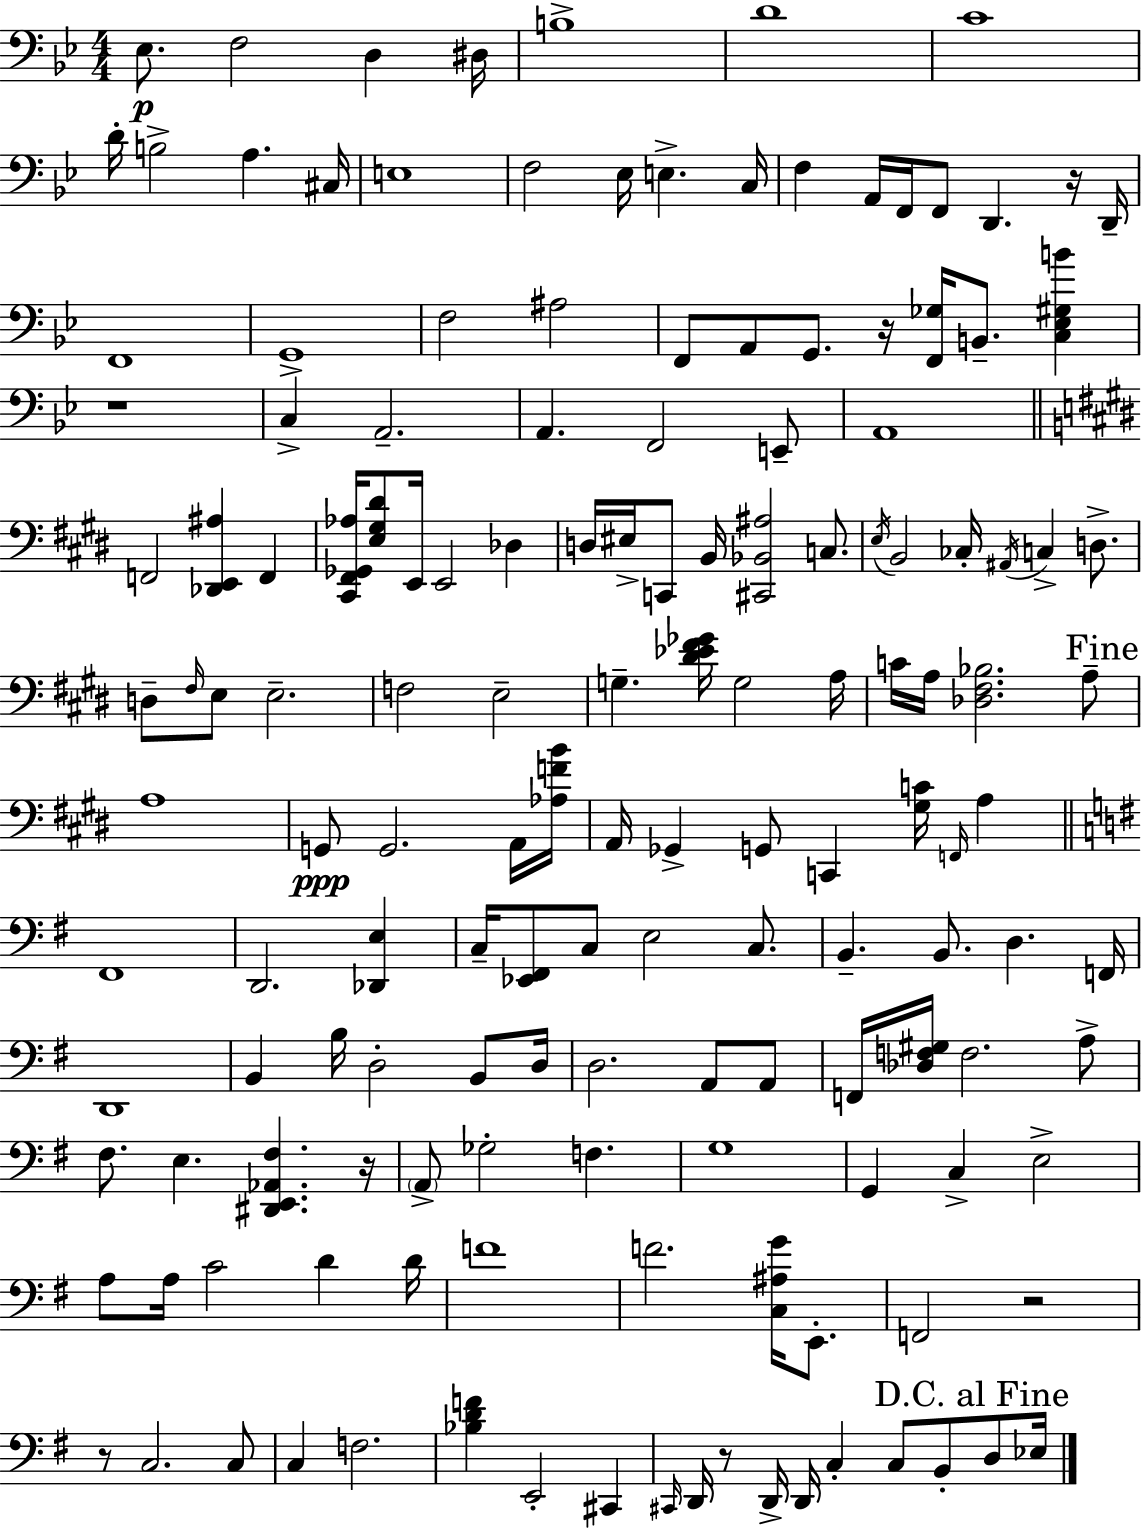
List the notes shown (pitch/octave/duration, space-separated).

Eb3/e. F3/h D3/q D#3/s B3/w D4/w C4/w D4/s B3/h A3/q. C#3/s E3/w F3/h Eb3/s E3/q. C3/s F3/q A2/s F2/s F2/e D2/q. R/s D2/s F2/w G2/w F3/h A#3/h F2/e A2/e G2/e. R/s [F2,Gb3]/s B2/e. [C3,Eb3,G#3,B4]/q R/w C3/q A2/h. A2/q. F2/h E2/e A2/w F2/h [Db2,E2,A#3]/q F2/q [C#2,F#2,Gb2,Ab3]/s [E3,G#3,D#4]/e E2/s E2/h Db3/q D3/s E#3/s C2/e B2/s [C#2,Bb2,A#3]/h C3/e. {E3/s} B2/h Cb3/s {A#2/s} C3/q D3/e. D3/e {F#3/s} E3/e E3/h. F3/h E3/h G3/q. [D#4,Eb4,F#4,Gb4]/s G3/h A3/s C4/s A3/s [Db3,F#3,Bb3]/h. A3/e A3/w G2/e G2/h. A2/s [Ab3,F4,B4]/s A2/s Gb2/q G2/e C2/q [G#3,C4]/s {F2/s} A3/q F#2/w D2/h. [Db2,E3]/q C3/s [Eb2,F#2]/e C3/e E3/h C3/e. B2/q. B2/e. D3/q. F2/s D2/w B2/q B3/s D3/h B2/e D3/s D3/h. A2/e A2/e F2/s [Db3,F3,G#3]/s F3/h. A3/e F#3/e. E3/q. [D#2,E2,Ab2,F#3]/q. R/s A2/e Gb3/h F3/q. G3/w G2/q C3/q E3/h A3/e A3/s C4/h D4/q D4/s F4/w F4/h. [C3,A#3,G4]/s E2/e. F2/h R/h R/e C3/h. C3/e C3/q F3/h. [Bb3,D4,F4]/q E2/h C#2/q {C#2/s} D2/s R/e D2/s D2/s C3/q C3/e B2/e D3/e Eb3/s